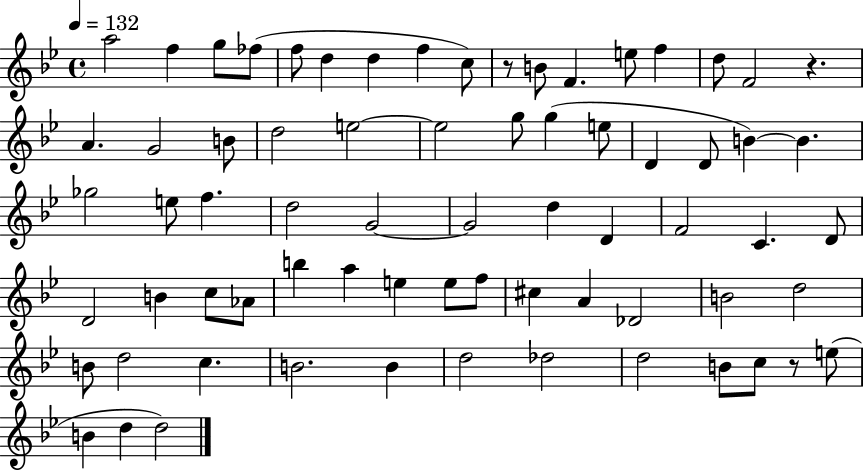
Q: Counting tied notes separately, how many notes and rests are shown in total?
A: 70